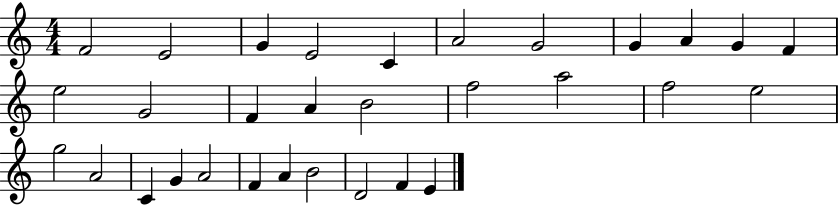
X:1
T:
M:4/4
L:1/8
K:C
F4 E4 | G2 E4 C2 | A4 G4 | G2 A2 G2 F2 |
e4 G4 | F2 A2 B4 | f4 a4 | f4 e4 |
g4 A4 | C2 G2 A4 | F2 A2 B4 | D4 F2 E2 |]